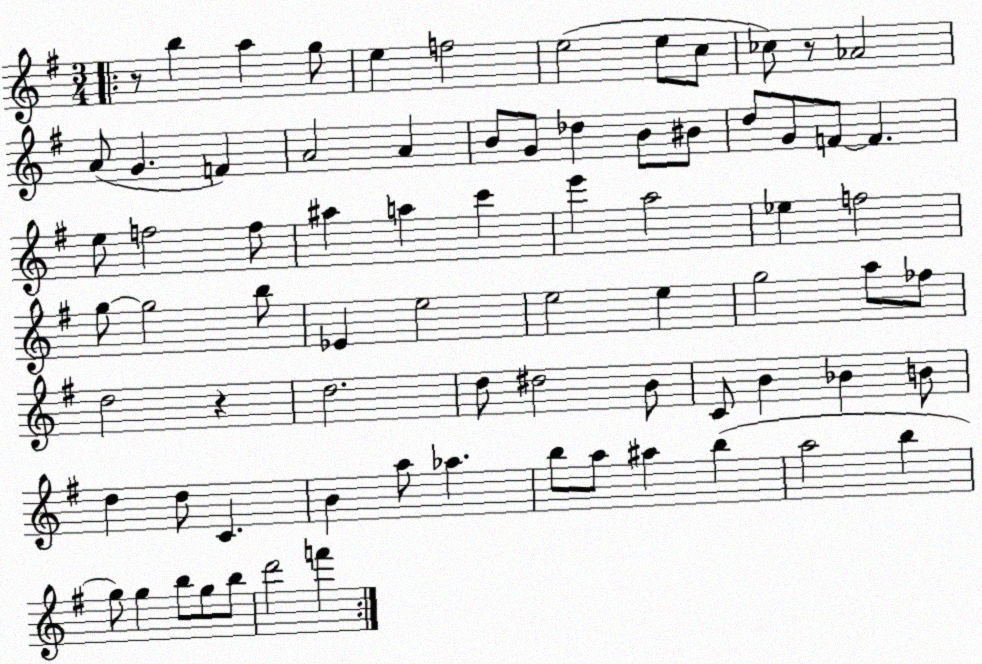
X:1
T:
M:3/4
L:1/8
K:G
|: z b2 a2 g | e2 =f4 | (e4 e c | _c) z _A4 |
(A G3 =F2) | A4 A2 | B G _d2 B ^B | d G =F- =F3 |
e =f4 =f | ^a2 =a2 c'2 | e'2 a4 | _e2 =f4 |
g- g4 b | _E2 =e4 | e4 e2 | g4 a _f |
d4 z2 | d6 | d ^d4 B | C B2 _B2 =B |
d2 d C3 | B2 a _a3 | b a ^a2 (b2 | a4 b2 |
g) g2 b g b | d'4 =f'2 :|